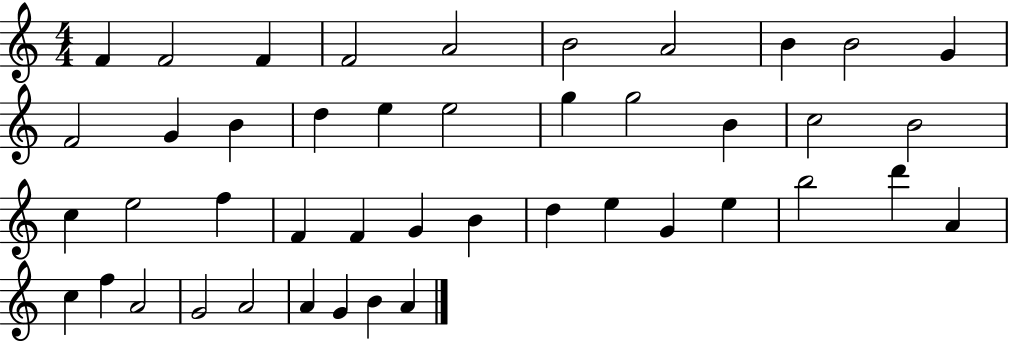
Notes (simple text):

F4/q F4/h F4/q F4/h A4/h B4/h A4/h B4/q B4/h G4/q F4/h G4/q B4/q D5/q E5/q E5/h G5/q G5/h B4/q C5/h B4/h C5/q E5/h F5/q F4/q F4/q G4/q B4/q D5/q E5/q G4/q E5/q B5/h D6/q A4/q C5/q F5/q A4/h G4/h A4/h A4/q G4/q B4/q A4/q